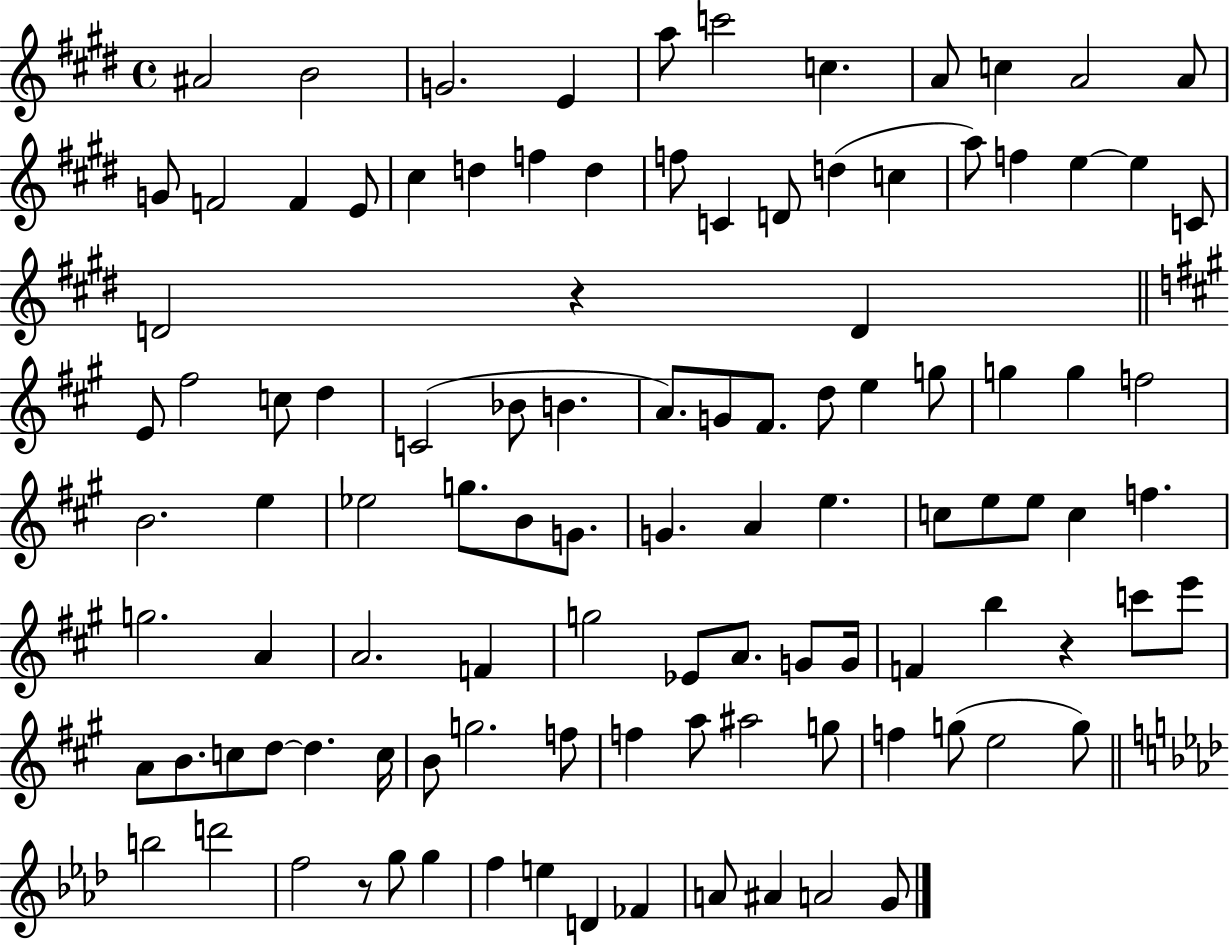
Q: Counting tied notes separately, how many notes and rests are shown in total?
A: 107